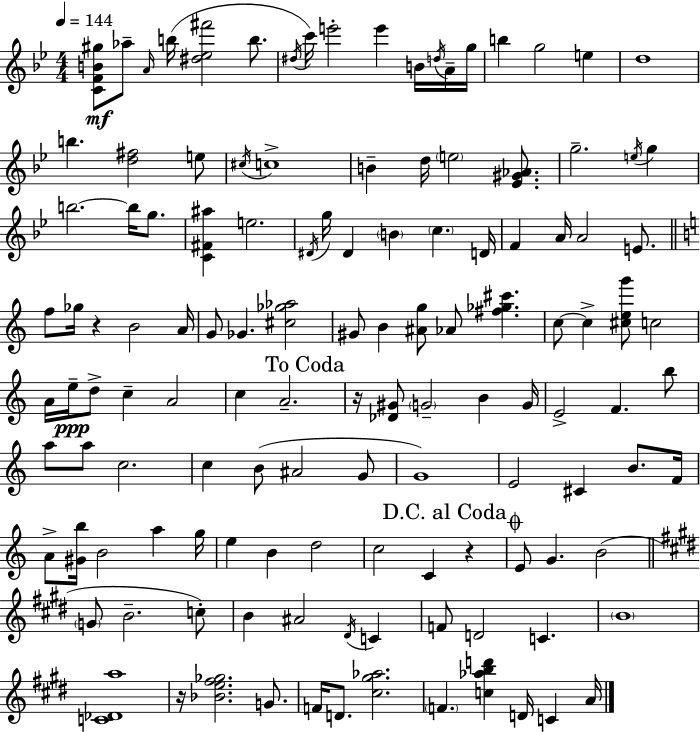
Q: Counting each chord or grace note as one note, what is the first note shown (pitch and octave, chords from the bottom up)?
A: [C4,F4,B4,G#5]